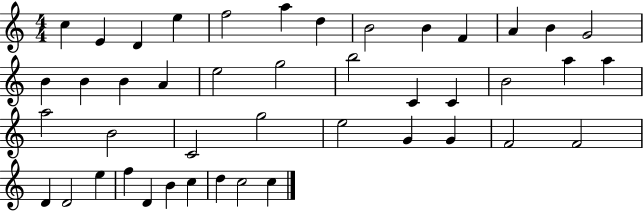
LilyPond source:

{
  \clef treble
  \numericTimeSignature
  \time 4/4
  \key c \major
  c''4 e'4 d'4 e''4 | f''2 a''4 d''4 | b'2 b'4 f'4 | a'4 b'4 g'2 | \break b'4 b'4 b'4 a'4 | e''2 g''2 | b''2 c'4 c'4 | b'2 a''4 a''4 | \break a''2 b'2 | c'2 g''2 | e''2 g'4 g'4 | f'2 f'2 | \break d'4 d'2 e''4 | f''4 d'4 b'4 c''4 | d''4 c''2 c''4 | \bar "|."
}